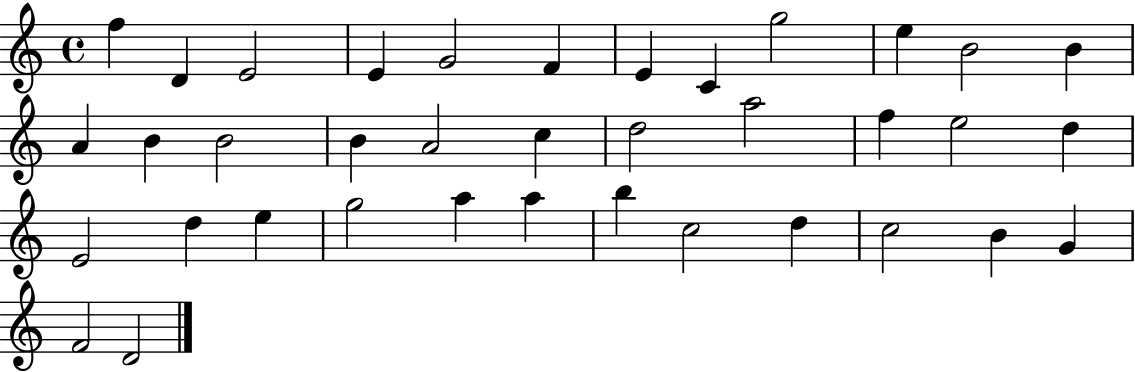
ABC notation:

X:1
T:
M:C
L:1/8
K:C
f2 D2 E4 | E2 G4 F2 | E2 C2 g4 | e2 B4 B2 |
A2 B2 B4 | B2 A4 c2 | d4 a4 | f2 e4 d2 |
E4 d2 e2 | g4 a2 a2 | b2 c4 d2 | c4 B2 G2 |
F4 D4 |]